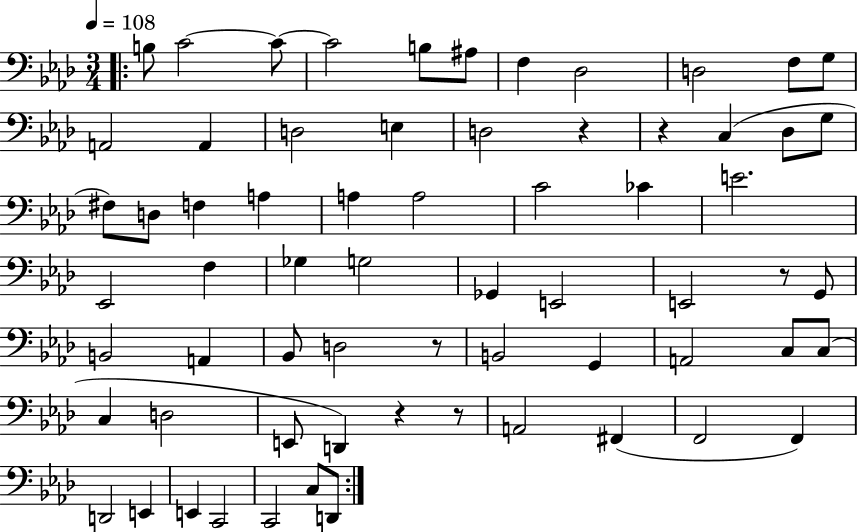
B3/e C4/h C4/e C4/h B3/e A#3/e F3/q Db3/h D3/h F3/e G3/e A2/h A2/q D3/h E3/q D3/h R/q R/q C3/q Db3/e G3/e F#3/e D3/e F3/q A3/q A3/q A3/h C4/h Cb4/q E4/h. Eb2/h F3/q Gb3/q G3/h Gb2/q E2/h E2/h R/e G2/e B2/h A2/q Bb2/e D3/h R/e B2/h G2/q A2/h C3/e C3/e C3/q D3/h E2/e D2/q R/q R/e A2/h F#2/q F2/h F2/q D2/h E2/q E2/q C2/h C2/h C3/e D2/e